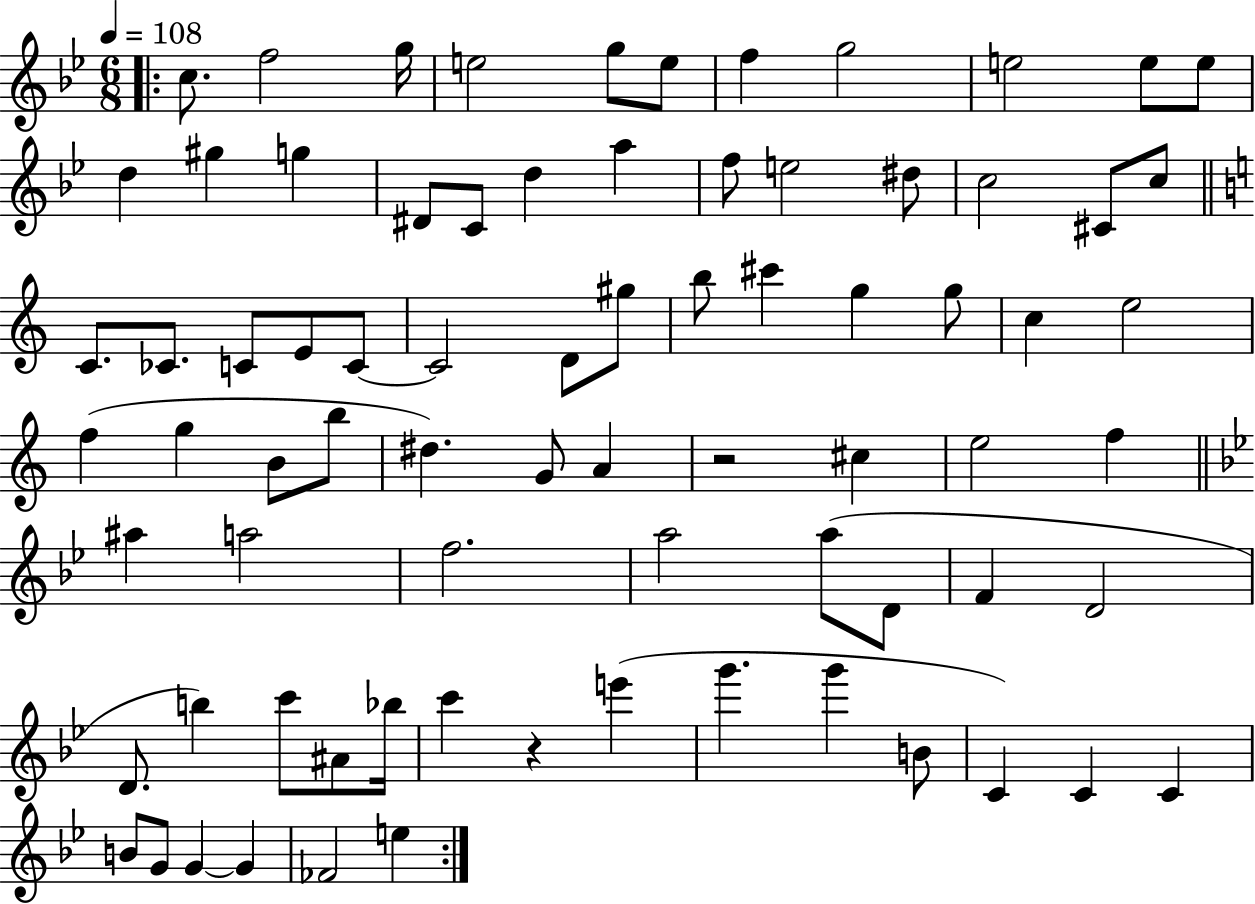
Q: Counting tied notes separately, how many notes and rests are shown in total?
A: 77